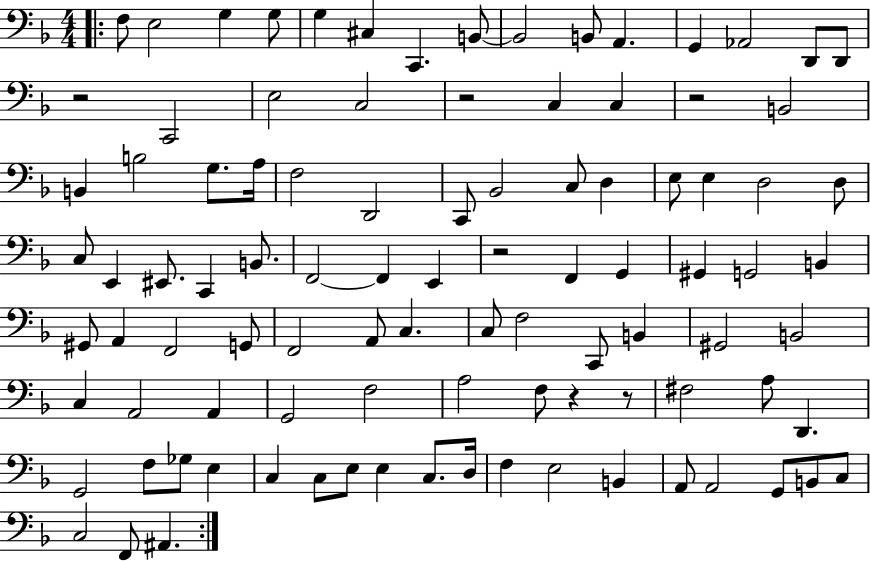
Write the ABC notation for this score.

X:1
T:
M:4/4
L:1/8
K:F clef=bass
|: F, E,4 G,2 G, | G,2 ^C,2 =C,,3 =B,,- | =B,,4 =B,, A,,3 | G,,2 _A,,4 D,, D,, |
z4 C,,4 | E,4 C,4 | z4 C,2 C,2 | z4 =B,,4 |
=B,,2 =B,4 G,3/2 A,/2 | F,4 D,,4 | C,, B,,4 C, D,2 | E, E,2 D,4 D, |
C, E,,2 ^E,,3/2 C,,2 =B,,3/2 | F,,4- F,,2 E,,2 | z4 F,,2 G,,2 | ^G,,2 =G,,4 =B,,2 |
^G,, A,,2 F,,4 =G,, | F,,4 A,, C,3 | C, F,4 C,, =B,,2 | ^G,,4 =B,,4 |
C,2 A,,4 A,,2 | G,,4 F,4 | A,4 F, z2 z | ^F,4 A, D,,3 |
G,,4 F, _G, E,2 | C,2 C, E, E,2 C,3/2 D,/2 | F,2 E,4 =B,,2 | A,, A,,4 G,, =B,, C, |
C,4 F,, ^A,,3 :|